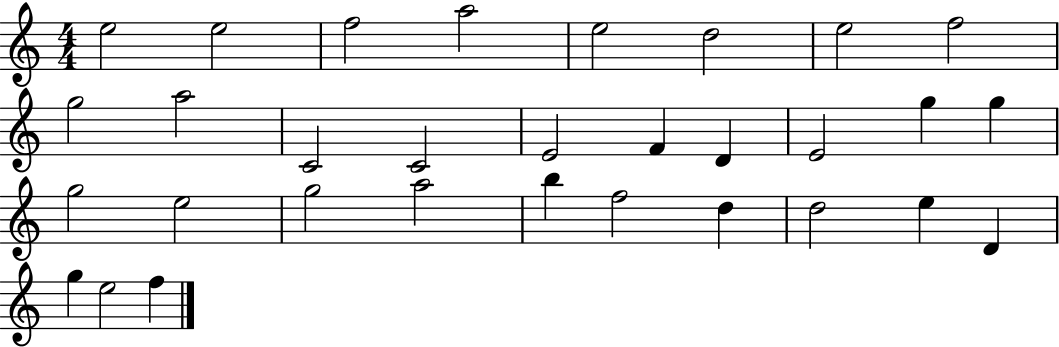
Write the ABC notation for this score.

X:1
T:
M:4/4
L:1/8
K:C
e4 e4 | f4 a4 | e4 d4 | e4 f4 |
g4 a4 | C4 C4 | E4 F2 D2 | E4 g2 g2 |
g4 e4 | g4 a4 | b2 f4 d2 | d4 e2 D2 |
g2 e4 f2 |]